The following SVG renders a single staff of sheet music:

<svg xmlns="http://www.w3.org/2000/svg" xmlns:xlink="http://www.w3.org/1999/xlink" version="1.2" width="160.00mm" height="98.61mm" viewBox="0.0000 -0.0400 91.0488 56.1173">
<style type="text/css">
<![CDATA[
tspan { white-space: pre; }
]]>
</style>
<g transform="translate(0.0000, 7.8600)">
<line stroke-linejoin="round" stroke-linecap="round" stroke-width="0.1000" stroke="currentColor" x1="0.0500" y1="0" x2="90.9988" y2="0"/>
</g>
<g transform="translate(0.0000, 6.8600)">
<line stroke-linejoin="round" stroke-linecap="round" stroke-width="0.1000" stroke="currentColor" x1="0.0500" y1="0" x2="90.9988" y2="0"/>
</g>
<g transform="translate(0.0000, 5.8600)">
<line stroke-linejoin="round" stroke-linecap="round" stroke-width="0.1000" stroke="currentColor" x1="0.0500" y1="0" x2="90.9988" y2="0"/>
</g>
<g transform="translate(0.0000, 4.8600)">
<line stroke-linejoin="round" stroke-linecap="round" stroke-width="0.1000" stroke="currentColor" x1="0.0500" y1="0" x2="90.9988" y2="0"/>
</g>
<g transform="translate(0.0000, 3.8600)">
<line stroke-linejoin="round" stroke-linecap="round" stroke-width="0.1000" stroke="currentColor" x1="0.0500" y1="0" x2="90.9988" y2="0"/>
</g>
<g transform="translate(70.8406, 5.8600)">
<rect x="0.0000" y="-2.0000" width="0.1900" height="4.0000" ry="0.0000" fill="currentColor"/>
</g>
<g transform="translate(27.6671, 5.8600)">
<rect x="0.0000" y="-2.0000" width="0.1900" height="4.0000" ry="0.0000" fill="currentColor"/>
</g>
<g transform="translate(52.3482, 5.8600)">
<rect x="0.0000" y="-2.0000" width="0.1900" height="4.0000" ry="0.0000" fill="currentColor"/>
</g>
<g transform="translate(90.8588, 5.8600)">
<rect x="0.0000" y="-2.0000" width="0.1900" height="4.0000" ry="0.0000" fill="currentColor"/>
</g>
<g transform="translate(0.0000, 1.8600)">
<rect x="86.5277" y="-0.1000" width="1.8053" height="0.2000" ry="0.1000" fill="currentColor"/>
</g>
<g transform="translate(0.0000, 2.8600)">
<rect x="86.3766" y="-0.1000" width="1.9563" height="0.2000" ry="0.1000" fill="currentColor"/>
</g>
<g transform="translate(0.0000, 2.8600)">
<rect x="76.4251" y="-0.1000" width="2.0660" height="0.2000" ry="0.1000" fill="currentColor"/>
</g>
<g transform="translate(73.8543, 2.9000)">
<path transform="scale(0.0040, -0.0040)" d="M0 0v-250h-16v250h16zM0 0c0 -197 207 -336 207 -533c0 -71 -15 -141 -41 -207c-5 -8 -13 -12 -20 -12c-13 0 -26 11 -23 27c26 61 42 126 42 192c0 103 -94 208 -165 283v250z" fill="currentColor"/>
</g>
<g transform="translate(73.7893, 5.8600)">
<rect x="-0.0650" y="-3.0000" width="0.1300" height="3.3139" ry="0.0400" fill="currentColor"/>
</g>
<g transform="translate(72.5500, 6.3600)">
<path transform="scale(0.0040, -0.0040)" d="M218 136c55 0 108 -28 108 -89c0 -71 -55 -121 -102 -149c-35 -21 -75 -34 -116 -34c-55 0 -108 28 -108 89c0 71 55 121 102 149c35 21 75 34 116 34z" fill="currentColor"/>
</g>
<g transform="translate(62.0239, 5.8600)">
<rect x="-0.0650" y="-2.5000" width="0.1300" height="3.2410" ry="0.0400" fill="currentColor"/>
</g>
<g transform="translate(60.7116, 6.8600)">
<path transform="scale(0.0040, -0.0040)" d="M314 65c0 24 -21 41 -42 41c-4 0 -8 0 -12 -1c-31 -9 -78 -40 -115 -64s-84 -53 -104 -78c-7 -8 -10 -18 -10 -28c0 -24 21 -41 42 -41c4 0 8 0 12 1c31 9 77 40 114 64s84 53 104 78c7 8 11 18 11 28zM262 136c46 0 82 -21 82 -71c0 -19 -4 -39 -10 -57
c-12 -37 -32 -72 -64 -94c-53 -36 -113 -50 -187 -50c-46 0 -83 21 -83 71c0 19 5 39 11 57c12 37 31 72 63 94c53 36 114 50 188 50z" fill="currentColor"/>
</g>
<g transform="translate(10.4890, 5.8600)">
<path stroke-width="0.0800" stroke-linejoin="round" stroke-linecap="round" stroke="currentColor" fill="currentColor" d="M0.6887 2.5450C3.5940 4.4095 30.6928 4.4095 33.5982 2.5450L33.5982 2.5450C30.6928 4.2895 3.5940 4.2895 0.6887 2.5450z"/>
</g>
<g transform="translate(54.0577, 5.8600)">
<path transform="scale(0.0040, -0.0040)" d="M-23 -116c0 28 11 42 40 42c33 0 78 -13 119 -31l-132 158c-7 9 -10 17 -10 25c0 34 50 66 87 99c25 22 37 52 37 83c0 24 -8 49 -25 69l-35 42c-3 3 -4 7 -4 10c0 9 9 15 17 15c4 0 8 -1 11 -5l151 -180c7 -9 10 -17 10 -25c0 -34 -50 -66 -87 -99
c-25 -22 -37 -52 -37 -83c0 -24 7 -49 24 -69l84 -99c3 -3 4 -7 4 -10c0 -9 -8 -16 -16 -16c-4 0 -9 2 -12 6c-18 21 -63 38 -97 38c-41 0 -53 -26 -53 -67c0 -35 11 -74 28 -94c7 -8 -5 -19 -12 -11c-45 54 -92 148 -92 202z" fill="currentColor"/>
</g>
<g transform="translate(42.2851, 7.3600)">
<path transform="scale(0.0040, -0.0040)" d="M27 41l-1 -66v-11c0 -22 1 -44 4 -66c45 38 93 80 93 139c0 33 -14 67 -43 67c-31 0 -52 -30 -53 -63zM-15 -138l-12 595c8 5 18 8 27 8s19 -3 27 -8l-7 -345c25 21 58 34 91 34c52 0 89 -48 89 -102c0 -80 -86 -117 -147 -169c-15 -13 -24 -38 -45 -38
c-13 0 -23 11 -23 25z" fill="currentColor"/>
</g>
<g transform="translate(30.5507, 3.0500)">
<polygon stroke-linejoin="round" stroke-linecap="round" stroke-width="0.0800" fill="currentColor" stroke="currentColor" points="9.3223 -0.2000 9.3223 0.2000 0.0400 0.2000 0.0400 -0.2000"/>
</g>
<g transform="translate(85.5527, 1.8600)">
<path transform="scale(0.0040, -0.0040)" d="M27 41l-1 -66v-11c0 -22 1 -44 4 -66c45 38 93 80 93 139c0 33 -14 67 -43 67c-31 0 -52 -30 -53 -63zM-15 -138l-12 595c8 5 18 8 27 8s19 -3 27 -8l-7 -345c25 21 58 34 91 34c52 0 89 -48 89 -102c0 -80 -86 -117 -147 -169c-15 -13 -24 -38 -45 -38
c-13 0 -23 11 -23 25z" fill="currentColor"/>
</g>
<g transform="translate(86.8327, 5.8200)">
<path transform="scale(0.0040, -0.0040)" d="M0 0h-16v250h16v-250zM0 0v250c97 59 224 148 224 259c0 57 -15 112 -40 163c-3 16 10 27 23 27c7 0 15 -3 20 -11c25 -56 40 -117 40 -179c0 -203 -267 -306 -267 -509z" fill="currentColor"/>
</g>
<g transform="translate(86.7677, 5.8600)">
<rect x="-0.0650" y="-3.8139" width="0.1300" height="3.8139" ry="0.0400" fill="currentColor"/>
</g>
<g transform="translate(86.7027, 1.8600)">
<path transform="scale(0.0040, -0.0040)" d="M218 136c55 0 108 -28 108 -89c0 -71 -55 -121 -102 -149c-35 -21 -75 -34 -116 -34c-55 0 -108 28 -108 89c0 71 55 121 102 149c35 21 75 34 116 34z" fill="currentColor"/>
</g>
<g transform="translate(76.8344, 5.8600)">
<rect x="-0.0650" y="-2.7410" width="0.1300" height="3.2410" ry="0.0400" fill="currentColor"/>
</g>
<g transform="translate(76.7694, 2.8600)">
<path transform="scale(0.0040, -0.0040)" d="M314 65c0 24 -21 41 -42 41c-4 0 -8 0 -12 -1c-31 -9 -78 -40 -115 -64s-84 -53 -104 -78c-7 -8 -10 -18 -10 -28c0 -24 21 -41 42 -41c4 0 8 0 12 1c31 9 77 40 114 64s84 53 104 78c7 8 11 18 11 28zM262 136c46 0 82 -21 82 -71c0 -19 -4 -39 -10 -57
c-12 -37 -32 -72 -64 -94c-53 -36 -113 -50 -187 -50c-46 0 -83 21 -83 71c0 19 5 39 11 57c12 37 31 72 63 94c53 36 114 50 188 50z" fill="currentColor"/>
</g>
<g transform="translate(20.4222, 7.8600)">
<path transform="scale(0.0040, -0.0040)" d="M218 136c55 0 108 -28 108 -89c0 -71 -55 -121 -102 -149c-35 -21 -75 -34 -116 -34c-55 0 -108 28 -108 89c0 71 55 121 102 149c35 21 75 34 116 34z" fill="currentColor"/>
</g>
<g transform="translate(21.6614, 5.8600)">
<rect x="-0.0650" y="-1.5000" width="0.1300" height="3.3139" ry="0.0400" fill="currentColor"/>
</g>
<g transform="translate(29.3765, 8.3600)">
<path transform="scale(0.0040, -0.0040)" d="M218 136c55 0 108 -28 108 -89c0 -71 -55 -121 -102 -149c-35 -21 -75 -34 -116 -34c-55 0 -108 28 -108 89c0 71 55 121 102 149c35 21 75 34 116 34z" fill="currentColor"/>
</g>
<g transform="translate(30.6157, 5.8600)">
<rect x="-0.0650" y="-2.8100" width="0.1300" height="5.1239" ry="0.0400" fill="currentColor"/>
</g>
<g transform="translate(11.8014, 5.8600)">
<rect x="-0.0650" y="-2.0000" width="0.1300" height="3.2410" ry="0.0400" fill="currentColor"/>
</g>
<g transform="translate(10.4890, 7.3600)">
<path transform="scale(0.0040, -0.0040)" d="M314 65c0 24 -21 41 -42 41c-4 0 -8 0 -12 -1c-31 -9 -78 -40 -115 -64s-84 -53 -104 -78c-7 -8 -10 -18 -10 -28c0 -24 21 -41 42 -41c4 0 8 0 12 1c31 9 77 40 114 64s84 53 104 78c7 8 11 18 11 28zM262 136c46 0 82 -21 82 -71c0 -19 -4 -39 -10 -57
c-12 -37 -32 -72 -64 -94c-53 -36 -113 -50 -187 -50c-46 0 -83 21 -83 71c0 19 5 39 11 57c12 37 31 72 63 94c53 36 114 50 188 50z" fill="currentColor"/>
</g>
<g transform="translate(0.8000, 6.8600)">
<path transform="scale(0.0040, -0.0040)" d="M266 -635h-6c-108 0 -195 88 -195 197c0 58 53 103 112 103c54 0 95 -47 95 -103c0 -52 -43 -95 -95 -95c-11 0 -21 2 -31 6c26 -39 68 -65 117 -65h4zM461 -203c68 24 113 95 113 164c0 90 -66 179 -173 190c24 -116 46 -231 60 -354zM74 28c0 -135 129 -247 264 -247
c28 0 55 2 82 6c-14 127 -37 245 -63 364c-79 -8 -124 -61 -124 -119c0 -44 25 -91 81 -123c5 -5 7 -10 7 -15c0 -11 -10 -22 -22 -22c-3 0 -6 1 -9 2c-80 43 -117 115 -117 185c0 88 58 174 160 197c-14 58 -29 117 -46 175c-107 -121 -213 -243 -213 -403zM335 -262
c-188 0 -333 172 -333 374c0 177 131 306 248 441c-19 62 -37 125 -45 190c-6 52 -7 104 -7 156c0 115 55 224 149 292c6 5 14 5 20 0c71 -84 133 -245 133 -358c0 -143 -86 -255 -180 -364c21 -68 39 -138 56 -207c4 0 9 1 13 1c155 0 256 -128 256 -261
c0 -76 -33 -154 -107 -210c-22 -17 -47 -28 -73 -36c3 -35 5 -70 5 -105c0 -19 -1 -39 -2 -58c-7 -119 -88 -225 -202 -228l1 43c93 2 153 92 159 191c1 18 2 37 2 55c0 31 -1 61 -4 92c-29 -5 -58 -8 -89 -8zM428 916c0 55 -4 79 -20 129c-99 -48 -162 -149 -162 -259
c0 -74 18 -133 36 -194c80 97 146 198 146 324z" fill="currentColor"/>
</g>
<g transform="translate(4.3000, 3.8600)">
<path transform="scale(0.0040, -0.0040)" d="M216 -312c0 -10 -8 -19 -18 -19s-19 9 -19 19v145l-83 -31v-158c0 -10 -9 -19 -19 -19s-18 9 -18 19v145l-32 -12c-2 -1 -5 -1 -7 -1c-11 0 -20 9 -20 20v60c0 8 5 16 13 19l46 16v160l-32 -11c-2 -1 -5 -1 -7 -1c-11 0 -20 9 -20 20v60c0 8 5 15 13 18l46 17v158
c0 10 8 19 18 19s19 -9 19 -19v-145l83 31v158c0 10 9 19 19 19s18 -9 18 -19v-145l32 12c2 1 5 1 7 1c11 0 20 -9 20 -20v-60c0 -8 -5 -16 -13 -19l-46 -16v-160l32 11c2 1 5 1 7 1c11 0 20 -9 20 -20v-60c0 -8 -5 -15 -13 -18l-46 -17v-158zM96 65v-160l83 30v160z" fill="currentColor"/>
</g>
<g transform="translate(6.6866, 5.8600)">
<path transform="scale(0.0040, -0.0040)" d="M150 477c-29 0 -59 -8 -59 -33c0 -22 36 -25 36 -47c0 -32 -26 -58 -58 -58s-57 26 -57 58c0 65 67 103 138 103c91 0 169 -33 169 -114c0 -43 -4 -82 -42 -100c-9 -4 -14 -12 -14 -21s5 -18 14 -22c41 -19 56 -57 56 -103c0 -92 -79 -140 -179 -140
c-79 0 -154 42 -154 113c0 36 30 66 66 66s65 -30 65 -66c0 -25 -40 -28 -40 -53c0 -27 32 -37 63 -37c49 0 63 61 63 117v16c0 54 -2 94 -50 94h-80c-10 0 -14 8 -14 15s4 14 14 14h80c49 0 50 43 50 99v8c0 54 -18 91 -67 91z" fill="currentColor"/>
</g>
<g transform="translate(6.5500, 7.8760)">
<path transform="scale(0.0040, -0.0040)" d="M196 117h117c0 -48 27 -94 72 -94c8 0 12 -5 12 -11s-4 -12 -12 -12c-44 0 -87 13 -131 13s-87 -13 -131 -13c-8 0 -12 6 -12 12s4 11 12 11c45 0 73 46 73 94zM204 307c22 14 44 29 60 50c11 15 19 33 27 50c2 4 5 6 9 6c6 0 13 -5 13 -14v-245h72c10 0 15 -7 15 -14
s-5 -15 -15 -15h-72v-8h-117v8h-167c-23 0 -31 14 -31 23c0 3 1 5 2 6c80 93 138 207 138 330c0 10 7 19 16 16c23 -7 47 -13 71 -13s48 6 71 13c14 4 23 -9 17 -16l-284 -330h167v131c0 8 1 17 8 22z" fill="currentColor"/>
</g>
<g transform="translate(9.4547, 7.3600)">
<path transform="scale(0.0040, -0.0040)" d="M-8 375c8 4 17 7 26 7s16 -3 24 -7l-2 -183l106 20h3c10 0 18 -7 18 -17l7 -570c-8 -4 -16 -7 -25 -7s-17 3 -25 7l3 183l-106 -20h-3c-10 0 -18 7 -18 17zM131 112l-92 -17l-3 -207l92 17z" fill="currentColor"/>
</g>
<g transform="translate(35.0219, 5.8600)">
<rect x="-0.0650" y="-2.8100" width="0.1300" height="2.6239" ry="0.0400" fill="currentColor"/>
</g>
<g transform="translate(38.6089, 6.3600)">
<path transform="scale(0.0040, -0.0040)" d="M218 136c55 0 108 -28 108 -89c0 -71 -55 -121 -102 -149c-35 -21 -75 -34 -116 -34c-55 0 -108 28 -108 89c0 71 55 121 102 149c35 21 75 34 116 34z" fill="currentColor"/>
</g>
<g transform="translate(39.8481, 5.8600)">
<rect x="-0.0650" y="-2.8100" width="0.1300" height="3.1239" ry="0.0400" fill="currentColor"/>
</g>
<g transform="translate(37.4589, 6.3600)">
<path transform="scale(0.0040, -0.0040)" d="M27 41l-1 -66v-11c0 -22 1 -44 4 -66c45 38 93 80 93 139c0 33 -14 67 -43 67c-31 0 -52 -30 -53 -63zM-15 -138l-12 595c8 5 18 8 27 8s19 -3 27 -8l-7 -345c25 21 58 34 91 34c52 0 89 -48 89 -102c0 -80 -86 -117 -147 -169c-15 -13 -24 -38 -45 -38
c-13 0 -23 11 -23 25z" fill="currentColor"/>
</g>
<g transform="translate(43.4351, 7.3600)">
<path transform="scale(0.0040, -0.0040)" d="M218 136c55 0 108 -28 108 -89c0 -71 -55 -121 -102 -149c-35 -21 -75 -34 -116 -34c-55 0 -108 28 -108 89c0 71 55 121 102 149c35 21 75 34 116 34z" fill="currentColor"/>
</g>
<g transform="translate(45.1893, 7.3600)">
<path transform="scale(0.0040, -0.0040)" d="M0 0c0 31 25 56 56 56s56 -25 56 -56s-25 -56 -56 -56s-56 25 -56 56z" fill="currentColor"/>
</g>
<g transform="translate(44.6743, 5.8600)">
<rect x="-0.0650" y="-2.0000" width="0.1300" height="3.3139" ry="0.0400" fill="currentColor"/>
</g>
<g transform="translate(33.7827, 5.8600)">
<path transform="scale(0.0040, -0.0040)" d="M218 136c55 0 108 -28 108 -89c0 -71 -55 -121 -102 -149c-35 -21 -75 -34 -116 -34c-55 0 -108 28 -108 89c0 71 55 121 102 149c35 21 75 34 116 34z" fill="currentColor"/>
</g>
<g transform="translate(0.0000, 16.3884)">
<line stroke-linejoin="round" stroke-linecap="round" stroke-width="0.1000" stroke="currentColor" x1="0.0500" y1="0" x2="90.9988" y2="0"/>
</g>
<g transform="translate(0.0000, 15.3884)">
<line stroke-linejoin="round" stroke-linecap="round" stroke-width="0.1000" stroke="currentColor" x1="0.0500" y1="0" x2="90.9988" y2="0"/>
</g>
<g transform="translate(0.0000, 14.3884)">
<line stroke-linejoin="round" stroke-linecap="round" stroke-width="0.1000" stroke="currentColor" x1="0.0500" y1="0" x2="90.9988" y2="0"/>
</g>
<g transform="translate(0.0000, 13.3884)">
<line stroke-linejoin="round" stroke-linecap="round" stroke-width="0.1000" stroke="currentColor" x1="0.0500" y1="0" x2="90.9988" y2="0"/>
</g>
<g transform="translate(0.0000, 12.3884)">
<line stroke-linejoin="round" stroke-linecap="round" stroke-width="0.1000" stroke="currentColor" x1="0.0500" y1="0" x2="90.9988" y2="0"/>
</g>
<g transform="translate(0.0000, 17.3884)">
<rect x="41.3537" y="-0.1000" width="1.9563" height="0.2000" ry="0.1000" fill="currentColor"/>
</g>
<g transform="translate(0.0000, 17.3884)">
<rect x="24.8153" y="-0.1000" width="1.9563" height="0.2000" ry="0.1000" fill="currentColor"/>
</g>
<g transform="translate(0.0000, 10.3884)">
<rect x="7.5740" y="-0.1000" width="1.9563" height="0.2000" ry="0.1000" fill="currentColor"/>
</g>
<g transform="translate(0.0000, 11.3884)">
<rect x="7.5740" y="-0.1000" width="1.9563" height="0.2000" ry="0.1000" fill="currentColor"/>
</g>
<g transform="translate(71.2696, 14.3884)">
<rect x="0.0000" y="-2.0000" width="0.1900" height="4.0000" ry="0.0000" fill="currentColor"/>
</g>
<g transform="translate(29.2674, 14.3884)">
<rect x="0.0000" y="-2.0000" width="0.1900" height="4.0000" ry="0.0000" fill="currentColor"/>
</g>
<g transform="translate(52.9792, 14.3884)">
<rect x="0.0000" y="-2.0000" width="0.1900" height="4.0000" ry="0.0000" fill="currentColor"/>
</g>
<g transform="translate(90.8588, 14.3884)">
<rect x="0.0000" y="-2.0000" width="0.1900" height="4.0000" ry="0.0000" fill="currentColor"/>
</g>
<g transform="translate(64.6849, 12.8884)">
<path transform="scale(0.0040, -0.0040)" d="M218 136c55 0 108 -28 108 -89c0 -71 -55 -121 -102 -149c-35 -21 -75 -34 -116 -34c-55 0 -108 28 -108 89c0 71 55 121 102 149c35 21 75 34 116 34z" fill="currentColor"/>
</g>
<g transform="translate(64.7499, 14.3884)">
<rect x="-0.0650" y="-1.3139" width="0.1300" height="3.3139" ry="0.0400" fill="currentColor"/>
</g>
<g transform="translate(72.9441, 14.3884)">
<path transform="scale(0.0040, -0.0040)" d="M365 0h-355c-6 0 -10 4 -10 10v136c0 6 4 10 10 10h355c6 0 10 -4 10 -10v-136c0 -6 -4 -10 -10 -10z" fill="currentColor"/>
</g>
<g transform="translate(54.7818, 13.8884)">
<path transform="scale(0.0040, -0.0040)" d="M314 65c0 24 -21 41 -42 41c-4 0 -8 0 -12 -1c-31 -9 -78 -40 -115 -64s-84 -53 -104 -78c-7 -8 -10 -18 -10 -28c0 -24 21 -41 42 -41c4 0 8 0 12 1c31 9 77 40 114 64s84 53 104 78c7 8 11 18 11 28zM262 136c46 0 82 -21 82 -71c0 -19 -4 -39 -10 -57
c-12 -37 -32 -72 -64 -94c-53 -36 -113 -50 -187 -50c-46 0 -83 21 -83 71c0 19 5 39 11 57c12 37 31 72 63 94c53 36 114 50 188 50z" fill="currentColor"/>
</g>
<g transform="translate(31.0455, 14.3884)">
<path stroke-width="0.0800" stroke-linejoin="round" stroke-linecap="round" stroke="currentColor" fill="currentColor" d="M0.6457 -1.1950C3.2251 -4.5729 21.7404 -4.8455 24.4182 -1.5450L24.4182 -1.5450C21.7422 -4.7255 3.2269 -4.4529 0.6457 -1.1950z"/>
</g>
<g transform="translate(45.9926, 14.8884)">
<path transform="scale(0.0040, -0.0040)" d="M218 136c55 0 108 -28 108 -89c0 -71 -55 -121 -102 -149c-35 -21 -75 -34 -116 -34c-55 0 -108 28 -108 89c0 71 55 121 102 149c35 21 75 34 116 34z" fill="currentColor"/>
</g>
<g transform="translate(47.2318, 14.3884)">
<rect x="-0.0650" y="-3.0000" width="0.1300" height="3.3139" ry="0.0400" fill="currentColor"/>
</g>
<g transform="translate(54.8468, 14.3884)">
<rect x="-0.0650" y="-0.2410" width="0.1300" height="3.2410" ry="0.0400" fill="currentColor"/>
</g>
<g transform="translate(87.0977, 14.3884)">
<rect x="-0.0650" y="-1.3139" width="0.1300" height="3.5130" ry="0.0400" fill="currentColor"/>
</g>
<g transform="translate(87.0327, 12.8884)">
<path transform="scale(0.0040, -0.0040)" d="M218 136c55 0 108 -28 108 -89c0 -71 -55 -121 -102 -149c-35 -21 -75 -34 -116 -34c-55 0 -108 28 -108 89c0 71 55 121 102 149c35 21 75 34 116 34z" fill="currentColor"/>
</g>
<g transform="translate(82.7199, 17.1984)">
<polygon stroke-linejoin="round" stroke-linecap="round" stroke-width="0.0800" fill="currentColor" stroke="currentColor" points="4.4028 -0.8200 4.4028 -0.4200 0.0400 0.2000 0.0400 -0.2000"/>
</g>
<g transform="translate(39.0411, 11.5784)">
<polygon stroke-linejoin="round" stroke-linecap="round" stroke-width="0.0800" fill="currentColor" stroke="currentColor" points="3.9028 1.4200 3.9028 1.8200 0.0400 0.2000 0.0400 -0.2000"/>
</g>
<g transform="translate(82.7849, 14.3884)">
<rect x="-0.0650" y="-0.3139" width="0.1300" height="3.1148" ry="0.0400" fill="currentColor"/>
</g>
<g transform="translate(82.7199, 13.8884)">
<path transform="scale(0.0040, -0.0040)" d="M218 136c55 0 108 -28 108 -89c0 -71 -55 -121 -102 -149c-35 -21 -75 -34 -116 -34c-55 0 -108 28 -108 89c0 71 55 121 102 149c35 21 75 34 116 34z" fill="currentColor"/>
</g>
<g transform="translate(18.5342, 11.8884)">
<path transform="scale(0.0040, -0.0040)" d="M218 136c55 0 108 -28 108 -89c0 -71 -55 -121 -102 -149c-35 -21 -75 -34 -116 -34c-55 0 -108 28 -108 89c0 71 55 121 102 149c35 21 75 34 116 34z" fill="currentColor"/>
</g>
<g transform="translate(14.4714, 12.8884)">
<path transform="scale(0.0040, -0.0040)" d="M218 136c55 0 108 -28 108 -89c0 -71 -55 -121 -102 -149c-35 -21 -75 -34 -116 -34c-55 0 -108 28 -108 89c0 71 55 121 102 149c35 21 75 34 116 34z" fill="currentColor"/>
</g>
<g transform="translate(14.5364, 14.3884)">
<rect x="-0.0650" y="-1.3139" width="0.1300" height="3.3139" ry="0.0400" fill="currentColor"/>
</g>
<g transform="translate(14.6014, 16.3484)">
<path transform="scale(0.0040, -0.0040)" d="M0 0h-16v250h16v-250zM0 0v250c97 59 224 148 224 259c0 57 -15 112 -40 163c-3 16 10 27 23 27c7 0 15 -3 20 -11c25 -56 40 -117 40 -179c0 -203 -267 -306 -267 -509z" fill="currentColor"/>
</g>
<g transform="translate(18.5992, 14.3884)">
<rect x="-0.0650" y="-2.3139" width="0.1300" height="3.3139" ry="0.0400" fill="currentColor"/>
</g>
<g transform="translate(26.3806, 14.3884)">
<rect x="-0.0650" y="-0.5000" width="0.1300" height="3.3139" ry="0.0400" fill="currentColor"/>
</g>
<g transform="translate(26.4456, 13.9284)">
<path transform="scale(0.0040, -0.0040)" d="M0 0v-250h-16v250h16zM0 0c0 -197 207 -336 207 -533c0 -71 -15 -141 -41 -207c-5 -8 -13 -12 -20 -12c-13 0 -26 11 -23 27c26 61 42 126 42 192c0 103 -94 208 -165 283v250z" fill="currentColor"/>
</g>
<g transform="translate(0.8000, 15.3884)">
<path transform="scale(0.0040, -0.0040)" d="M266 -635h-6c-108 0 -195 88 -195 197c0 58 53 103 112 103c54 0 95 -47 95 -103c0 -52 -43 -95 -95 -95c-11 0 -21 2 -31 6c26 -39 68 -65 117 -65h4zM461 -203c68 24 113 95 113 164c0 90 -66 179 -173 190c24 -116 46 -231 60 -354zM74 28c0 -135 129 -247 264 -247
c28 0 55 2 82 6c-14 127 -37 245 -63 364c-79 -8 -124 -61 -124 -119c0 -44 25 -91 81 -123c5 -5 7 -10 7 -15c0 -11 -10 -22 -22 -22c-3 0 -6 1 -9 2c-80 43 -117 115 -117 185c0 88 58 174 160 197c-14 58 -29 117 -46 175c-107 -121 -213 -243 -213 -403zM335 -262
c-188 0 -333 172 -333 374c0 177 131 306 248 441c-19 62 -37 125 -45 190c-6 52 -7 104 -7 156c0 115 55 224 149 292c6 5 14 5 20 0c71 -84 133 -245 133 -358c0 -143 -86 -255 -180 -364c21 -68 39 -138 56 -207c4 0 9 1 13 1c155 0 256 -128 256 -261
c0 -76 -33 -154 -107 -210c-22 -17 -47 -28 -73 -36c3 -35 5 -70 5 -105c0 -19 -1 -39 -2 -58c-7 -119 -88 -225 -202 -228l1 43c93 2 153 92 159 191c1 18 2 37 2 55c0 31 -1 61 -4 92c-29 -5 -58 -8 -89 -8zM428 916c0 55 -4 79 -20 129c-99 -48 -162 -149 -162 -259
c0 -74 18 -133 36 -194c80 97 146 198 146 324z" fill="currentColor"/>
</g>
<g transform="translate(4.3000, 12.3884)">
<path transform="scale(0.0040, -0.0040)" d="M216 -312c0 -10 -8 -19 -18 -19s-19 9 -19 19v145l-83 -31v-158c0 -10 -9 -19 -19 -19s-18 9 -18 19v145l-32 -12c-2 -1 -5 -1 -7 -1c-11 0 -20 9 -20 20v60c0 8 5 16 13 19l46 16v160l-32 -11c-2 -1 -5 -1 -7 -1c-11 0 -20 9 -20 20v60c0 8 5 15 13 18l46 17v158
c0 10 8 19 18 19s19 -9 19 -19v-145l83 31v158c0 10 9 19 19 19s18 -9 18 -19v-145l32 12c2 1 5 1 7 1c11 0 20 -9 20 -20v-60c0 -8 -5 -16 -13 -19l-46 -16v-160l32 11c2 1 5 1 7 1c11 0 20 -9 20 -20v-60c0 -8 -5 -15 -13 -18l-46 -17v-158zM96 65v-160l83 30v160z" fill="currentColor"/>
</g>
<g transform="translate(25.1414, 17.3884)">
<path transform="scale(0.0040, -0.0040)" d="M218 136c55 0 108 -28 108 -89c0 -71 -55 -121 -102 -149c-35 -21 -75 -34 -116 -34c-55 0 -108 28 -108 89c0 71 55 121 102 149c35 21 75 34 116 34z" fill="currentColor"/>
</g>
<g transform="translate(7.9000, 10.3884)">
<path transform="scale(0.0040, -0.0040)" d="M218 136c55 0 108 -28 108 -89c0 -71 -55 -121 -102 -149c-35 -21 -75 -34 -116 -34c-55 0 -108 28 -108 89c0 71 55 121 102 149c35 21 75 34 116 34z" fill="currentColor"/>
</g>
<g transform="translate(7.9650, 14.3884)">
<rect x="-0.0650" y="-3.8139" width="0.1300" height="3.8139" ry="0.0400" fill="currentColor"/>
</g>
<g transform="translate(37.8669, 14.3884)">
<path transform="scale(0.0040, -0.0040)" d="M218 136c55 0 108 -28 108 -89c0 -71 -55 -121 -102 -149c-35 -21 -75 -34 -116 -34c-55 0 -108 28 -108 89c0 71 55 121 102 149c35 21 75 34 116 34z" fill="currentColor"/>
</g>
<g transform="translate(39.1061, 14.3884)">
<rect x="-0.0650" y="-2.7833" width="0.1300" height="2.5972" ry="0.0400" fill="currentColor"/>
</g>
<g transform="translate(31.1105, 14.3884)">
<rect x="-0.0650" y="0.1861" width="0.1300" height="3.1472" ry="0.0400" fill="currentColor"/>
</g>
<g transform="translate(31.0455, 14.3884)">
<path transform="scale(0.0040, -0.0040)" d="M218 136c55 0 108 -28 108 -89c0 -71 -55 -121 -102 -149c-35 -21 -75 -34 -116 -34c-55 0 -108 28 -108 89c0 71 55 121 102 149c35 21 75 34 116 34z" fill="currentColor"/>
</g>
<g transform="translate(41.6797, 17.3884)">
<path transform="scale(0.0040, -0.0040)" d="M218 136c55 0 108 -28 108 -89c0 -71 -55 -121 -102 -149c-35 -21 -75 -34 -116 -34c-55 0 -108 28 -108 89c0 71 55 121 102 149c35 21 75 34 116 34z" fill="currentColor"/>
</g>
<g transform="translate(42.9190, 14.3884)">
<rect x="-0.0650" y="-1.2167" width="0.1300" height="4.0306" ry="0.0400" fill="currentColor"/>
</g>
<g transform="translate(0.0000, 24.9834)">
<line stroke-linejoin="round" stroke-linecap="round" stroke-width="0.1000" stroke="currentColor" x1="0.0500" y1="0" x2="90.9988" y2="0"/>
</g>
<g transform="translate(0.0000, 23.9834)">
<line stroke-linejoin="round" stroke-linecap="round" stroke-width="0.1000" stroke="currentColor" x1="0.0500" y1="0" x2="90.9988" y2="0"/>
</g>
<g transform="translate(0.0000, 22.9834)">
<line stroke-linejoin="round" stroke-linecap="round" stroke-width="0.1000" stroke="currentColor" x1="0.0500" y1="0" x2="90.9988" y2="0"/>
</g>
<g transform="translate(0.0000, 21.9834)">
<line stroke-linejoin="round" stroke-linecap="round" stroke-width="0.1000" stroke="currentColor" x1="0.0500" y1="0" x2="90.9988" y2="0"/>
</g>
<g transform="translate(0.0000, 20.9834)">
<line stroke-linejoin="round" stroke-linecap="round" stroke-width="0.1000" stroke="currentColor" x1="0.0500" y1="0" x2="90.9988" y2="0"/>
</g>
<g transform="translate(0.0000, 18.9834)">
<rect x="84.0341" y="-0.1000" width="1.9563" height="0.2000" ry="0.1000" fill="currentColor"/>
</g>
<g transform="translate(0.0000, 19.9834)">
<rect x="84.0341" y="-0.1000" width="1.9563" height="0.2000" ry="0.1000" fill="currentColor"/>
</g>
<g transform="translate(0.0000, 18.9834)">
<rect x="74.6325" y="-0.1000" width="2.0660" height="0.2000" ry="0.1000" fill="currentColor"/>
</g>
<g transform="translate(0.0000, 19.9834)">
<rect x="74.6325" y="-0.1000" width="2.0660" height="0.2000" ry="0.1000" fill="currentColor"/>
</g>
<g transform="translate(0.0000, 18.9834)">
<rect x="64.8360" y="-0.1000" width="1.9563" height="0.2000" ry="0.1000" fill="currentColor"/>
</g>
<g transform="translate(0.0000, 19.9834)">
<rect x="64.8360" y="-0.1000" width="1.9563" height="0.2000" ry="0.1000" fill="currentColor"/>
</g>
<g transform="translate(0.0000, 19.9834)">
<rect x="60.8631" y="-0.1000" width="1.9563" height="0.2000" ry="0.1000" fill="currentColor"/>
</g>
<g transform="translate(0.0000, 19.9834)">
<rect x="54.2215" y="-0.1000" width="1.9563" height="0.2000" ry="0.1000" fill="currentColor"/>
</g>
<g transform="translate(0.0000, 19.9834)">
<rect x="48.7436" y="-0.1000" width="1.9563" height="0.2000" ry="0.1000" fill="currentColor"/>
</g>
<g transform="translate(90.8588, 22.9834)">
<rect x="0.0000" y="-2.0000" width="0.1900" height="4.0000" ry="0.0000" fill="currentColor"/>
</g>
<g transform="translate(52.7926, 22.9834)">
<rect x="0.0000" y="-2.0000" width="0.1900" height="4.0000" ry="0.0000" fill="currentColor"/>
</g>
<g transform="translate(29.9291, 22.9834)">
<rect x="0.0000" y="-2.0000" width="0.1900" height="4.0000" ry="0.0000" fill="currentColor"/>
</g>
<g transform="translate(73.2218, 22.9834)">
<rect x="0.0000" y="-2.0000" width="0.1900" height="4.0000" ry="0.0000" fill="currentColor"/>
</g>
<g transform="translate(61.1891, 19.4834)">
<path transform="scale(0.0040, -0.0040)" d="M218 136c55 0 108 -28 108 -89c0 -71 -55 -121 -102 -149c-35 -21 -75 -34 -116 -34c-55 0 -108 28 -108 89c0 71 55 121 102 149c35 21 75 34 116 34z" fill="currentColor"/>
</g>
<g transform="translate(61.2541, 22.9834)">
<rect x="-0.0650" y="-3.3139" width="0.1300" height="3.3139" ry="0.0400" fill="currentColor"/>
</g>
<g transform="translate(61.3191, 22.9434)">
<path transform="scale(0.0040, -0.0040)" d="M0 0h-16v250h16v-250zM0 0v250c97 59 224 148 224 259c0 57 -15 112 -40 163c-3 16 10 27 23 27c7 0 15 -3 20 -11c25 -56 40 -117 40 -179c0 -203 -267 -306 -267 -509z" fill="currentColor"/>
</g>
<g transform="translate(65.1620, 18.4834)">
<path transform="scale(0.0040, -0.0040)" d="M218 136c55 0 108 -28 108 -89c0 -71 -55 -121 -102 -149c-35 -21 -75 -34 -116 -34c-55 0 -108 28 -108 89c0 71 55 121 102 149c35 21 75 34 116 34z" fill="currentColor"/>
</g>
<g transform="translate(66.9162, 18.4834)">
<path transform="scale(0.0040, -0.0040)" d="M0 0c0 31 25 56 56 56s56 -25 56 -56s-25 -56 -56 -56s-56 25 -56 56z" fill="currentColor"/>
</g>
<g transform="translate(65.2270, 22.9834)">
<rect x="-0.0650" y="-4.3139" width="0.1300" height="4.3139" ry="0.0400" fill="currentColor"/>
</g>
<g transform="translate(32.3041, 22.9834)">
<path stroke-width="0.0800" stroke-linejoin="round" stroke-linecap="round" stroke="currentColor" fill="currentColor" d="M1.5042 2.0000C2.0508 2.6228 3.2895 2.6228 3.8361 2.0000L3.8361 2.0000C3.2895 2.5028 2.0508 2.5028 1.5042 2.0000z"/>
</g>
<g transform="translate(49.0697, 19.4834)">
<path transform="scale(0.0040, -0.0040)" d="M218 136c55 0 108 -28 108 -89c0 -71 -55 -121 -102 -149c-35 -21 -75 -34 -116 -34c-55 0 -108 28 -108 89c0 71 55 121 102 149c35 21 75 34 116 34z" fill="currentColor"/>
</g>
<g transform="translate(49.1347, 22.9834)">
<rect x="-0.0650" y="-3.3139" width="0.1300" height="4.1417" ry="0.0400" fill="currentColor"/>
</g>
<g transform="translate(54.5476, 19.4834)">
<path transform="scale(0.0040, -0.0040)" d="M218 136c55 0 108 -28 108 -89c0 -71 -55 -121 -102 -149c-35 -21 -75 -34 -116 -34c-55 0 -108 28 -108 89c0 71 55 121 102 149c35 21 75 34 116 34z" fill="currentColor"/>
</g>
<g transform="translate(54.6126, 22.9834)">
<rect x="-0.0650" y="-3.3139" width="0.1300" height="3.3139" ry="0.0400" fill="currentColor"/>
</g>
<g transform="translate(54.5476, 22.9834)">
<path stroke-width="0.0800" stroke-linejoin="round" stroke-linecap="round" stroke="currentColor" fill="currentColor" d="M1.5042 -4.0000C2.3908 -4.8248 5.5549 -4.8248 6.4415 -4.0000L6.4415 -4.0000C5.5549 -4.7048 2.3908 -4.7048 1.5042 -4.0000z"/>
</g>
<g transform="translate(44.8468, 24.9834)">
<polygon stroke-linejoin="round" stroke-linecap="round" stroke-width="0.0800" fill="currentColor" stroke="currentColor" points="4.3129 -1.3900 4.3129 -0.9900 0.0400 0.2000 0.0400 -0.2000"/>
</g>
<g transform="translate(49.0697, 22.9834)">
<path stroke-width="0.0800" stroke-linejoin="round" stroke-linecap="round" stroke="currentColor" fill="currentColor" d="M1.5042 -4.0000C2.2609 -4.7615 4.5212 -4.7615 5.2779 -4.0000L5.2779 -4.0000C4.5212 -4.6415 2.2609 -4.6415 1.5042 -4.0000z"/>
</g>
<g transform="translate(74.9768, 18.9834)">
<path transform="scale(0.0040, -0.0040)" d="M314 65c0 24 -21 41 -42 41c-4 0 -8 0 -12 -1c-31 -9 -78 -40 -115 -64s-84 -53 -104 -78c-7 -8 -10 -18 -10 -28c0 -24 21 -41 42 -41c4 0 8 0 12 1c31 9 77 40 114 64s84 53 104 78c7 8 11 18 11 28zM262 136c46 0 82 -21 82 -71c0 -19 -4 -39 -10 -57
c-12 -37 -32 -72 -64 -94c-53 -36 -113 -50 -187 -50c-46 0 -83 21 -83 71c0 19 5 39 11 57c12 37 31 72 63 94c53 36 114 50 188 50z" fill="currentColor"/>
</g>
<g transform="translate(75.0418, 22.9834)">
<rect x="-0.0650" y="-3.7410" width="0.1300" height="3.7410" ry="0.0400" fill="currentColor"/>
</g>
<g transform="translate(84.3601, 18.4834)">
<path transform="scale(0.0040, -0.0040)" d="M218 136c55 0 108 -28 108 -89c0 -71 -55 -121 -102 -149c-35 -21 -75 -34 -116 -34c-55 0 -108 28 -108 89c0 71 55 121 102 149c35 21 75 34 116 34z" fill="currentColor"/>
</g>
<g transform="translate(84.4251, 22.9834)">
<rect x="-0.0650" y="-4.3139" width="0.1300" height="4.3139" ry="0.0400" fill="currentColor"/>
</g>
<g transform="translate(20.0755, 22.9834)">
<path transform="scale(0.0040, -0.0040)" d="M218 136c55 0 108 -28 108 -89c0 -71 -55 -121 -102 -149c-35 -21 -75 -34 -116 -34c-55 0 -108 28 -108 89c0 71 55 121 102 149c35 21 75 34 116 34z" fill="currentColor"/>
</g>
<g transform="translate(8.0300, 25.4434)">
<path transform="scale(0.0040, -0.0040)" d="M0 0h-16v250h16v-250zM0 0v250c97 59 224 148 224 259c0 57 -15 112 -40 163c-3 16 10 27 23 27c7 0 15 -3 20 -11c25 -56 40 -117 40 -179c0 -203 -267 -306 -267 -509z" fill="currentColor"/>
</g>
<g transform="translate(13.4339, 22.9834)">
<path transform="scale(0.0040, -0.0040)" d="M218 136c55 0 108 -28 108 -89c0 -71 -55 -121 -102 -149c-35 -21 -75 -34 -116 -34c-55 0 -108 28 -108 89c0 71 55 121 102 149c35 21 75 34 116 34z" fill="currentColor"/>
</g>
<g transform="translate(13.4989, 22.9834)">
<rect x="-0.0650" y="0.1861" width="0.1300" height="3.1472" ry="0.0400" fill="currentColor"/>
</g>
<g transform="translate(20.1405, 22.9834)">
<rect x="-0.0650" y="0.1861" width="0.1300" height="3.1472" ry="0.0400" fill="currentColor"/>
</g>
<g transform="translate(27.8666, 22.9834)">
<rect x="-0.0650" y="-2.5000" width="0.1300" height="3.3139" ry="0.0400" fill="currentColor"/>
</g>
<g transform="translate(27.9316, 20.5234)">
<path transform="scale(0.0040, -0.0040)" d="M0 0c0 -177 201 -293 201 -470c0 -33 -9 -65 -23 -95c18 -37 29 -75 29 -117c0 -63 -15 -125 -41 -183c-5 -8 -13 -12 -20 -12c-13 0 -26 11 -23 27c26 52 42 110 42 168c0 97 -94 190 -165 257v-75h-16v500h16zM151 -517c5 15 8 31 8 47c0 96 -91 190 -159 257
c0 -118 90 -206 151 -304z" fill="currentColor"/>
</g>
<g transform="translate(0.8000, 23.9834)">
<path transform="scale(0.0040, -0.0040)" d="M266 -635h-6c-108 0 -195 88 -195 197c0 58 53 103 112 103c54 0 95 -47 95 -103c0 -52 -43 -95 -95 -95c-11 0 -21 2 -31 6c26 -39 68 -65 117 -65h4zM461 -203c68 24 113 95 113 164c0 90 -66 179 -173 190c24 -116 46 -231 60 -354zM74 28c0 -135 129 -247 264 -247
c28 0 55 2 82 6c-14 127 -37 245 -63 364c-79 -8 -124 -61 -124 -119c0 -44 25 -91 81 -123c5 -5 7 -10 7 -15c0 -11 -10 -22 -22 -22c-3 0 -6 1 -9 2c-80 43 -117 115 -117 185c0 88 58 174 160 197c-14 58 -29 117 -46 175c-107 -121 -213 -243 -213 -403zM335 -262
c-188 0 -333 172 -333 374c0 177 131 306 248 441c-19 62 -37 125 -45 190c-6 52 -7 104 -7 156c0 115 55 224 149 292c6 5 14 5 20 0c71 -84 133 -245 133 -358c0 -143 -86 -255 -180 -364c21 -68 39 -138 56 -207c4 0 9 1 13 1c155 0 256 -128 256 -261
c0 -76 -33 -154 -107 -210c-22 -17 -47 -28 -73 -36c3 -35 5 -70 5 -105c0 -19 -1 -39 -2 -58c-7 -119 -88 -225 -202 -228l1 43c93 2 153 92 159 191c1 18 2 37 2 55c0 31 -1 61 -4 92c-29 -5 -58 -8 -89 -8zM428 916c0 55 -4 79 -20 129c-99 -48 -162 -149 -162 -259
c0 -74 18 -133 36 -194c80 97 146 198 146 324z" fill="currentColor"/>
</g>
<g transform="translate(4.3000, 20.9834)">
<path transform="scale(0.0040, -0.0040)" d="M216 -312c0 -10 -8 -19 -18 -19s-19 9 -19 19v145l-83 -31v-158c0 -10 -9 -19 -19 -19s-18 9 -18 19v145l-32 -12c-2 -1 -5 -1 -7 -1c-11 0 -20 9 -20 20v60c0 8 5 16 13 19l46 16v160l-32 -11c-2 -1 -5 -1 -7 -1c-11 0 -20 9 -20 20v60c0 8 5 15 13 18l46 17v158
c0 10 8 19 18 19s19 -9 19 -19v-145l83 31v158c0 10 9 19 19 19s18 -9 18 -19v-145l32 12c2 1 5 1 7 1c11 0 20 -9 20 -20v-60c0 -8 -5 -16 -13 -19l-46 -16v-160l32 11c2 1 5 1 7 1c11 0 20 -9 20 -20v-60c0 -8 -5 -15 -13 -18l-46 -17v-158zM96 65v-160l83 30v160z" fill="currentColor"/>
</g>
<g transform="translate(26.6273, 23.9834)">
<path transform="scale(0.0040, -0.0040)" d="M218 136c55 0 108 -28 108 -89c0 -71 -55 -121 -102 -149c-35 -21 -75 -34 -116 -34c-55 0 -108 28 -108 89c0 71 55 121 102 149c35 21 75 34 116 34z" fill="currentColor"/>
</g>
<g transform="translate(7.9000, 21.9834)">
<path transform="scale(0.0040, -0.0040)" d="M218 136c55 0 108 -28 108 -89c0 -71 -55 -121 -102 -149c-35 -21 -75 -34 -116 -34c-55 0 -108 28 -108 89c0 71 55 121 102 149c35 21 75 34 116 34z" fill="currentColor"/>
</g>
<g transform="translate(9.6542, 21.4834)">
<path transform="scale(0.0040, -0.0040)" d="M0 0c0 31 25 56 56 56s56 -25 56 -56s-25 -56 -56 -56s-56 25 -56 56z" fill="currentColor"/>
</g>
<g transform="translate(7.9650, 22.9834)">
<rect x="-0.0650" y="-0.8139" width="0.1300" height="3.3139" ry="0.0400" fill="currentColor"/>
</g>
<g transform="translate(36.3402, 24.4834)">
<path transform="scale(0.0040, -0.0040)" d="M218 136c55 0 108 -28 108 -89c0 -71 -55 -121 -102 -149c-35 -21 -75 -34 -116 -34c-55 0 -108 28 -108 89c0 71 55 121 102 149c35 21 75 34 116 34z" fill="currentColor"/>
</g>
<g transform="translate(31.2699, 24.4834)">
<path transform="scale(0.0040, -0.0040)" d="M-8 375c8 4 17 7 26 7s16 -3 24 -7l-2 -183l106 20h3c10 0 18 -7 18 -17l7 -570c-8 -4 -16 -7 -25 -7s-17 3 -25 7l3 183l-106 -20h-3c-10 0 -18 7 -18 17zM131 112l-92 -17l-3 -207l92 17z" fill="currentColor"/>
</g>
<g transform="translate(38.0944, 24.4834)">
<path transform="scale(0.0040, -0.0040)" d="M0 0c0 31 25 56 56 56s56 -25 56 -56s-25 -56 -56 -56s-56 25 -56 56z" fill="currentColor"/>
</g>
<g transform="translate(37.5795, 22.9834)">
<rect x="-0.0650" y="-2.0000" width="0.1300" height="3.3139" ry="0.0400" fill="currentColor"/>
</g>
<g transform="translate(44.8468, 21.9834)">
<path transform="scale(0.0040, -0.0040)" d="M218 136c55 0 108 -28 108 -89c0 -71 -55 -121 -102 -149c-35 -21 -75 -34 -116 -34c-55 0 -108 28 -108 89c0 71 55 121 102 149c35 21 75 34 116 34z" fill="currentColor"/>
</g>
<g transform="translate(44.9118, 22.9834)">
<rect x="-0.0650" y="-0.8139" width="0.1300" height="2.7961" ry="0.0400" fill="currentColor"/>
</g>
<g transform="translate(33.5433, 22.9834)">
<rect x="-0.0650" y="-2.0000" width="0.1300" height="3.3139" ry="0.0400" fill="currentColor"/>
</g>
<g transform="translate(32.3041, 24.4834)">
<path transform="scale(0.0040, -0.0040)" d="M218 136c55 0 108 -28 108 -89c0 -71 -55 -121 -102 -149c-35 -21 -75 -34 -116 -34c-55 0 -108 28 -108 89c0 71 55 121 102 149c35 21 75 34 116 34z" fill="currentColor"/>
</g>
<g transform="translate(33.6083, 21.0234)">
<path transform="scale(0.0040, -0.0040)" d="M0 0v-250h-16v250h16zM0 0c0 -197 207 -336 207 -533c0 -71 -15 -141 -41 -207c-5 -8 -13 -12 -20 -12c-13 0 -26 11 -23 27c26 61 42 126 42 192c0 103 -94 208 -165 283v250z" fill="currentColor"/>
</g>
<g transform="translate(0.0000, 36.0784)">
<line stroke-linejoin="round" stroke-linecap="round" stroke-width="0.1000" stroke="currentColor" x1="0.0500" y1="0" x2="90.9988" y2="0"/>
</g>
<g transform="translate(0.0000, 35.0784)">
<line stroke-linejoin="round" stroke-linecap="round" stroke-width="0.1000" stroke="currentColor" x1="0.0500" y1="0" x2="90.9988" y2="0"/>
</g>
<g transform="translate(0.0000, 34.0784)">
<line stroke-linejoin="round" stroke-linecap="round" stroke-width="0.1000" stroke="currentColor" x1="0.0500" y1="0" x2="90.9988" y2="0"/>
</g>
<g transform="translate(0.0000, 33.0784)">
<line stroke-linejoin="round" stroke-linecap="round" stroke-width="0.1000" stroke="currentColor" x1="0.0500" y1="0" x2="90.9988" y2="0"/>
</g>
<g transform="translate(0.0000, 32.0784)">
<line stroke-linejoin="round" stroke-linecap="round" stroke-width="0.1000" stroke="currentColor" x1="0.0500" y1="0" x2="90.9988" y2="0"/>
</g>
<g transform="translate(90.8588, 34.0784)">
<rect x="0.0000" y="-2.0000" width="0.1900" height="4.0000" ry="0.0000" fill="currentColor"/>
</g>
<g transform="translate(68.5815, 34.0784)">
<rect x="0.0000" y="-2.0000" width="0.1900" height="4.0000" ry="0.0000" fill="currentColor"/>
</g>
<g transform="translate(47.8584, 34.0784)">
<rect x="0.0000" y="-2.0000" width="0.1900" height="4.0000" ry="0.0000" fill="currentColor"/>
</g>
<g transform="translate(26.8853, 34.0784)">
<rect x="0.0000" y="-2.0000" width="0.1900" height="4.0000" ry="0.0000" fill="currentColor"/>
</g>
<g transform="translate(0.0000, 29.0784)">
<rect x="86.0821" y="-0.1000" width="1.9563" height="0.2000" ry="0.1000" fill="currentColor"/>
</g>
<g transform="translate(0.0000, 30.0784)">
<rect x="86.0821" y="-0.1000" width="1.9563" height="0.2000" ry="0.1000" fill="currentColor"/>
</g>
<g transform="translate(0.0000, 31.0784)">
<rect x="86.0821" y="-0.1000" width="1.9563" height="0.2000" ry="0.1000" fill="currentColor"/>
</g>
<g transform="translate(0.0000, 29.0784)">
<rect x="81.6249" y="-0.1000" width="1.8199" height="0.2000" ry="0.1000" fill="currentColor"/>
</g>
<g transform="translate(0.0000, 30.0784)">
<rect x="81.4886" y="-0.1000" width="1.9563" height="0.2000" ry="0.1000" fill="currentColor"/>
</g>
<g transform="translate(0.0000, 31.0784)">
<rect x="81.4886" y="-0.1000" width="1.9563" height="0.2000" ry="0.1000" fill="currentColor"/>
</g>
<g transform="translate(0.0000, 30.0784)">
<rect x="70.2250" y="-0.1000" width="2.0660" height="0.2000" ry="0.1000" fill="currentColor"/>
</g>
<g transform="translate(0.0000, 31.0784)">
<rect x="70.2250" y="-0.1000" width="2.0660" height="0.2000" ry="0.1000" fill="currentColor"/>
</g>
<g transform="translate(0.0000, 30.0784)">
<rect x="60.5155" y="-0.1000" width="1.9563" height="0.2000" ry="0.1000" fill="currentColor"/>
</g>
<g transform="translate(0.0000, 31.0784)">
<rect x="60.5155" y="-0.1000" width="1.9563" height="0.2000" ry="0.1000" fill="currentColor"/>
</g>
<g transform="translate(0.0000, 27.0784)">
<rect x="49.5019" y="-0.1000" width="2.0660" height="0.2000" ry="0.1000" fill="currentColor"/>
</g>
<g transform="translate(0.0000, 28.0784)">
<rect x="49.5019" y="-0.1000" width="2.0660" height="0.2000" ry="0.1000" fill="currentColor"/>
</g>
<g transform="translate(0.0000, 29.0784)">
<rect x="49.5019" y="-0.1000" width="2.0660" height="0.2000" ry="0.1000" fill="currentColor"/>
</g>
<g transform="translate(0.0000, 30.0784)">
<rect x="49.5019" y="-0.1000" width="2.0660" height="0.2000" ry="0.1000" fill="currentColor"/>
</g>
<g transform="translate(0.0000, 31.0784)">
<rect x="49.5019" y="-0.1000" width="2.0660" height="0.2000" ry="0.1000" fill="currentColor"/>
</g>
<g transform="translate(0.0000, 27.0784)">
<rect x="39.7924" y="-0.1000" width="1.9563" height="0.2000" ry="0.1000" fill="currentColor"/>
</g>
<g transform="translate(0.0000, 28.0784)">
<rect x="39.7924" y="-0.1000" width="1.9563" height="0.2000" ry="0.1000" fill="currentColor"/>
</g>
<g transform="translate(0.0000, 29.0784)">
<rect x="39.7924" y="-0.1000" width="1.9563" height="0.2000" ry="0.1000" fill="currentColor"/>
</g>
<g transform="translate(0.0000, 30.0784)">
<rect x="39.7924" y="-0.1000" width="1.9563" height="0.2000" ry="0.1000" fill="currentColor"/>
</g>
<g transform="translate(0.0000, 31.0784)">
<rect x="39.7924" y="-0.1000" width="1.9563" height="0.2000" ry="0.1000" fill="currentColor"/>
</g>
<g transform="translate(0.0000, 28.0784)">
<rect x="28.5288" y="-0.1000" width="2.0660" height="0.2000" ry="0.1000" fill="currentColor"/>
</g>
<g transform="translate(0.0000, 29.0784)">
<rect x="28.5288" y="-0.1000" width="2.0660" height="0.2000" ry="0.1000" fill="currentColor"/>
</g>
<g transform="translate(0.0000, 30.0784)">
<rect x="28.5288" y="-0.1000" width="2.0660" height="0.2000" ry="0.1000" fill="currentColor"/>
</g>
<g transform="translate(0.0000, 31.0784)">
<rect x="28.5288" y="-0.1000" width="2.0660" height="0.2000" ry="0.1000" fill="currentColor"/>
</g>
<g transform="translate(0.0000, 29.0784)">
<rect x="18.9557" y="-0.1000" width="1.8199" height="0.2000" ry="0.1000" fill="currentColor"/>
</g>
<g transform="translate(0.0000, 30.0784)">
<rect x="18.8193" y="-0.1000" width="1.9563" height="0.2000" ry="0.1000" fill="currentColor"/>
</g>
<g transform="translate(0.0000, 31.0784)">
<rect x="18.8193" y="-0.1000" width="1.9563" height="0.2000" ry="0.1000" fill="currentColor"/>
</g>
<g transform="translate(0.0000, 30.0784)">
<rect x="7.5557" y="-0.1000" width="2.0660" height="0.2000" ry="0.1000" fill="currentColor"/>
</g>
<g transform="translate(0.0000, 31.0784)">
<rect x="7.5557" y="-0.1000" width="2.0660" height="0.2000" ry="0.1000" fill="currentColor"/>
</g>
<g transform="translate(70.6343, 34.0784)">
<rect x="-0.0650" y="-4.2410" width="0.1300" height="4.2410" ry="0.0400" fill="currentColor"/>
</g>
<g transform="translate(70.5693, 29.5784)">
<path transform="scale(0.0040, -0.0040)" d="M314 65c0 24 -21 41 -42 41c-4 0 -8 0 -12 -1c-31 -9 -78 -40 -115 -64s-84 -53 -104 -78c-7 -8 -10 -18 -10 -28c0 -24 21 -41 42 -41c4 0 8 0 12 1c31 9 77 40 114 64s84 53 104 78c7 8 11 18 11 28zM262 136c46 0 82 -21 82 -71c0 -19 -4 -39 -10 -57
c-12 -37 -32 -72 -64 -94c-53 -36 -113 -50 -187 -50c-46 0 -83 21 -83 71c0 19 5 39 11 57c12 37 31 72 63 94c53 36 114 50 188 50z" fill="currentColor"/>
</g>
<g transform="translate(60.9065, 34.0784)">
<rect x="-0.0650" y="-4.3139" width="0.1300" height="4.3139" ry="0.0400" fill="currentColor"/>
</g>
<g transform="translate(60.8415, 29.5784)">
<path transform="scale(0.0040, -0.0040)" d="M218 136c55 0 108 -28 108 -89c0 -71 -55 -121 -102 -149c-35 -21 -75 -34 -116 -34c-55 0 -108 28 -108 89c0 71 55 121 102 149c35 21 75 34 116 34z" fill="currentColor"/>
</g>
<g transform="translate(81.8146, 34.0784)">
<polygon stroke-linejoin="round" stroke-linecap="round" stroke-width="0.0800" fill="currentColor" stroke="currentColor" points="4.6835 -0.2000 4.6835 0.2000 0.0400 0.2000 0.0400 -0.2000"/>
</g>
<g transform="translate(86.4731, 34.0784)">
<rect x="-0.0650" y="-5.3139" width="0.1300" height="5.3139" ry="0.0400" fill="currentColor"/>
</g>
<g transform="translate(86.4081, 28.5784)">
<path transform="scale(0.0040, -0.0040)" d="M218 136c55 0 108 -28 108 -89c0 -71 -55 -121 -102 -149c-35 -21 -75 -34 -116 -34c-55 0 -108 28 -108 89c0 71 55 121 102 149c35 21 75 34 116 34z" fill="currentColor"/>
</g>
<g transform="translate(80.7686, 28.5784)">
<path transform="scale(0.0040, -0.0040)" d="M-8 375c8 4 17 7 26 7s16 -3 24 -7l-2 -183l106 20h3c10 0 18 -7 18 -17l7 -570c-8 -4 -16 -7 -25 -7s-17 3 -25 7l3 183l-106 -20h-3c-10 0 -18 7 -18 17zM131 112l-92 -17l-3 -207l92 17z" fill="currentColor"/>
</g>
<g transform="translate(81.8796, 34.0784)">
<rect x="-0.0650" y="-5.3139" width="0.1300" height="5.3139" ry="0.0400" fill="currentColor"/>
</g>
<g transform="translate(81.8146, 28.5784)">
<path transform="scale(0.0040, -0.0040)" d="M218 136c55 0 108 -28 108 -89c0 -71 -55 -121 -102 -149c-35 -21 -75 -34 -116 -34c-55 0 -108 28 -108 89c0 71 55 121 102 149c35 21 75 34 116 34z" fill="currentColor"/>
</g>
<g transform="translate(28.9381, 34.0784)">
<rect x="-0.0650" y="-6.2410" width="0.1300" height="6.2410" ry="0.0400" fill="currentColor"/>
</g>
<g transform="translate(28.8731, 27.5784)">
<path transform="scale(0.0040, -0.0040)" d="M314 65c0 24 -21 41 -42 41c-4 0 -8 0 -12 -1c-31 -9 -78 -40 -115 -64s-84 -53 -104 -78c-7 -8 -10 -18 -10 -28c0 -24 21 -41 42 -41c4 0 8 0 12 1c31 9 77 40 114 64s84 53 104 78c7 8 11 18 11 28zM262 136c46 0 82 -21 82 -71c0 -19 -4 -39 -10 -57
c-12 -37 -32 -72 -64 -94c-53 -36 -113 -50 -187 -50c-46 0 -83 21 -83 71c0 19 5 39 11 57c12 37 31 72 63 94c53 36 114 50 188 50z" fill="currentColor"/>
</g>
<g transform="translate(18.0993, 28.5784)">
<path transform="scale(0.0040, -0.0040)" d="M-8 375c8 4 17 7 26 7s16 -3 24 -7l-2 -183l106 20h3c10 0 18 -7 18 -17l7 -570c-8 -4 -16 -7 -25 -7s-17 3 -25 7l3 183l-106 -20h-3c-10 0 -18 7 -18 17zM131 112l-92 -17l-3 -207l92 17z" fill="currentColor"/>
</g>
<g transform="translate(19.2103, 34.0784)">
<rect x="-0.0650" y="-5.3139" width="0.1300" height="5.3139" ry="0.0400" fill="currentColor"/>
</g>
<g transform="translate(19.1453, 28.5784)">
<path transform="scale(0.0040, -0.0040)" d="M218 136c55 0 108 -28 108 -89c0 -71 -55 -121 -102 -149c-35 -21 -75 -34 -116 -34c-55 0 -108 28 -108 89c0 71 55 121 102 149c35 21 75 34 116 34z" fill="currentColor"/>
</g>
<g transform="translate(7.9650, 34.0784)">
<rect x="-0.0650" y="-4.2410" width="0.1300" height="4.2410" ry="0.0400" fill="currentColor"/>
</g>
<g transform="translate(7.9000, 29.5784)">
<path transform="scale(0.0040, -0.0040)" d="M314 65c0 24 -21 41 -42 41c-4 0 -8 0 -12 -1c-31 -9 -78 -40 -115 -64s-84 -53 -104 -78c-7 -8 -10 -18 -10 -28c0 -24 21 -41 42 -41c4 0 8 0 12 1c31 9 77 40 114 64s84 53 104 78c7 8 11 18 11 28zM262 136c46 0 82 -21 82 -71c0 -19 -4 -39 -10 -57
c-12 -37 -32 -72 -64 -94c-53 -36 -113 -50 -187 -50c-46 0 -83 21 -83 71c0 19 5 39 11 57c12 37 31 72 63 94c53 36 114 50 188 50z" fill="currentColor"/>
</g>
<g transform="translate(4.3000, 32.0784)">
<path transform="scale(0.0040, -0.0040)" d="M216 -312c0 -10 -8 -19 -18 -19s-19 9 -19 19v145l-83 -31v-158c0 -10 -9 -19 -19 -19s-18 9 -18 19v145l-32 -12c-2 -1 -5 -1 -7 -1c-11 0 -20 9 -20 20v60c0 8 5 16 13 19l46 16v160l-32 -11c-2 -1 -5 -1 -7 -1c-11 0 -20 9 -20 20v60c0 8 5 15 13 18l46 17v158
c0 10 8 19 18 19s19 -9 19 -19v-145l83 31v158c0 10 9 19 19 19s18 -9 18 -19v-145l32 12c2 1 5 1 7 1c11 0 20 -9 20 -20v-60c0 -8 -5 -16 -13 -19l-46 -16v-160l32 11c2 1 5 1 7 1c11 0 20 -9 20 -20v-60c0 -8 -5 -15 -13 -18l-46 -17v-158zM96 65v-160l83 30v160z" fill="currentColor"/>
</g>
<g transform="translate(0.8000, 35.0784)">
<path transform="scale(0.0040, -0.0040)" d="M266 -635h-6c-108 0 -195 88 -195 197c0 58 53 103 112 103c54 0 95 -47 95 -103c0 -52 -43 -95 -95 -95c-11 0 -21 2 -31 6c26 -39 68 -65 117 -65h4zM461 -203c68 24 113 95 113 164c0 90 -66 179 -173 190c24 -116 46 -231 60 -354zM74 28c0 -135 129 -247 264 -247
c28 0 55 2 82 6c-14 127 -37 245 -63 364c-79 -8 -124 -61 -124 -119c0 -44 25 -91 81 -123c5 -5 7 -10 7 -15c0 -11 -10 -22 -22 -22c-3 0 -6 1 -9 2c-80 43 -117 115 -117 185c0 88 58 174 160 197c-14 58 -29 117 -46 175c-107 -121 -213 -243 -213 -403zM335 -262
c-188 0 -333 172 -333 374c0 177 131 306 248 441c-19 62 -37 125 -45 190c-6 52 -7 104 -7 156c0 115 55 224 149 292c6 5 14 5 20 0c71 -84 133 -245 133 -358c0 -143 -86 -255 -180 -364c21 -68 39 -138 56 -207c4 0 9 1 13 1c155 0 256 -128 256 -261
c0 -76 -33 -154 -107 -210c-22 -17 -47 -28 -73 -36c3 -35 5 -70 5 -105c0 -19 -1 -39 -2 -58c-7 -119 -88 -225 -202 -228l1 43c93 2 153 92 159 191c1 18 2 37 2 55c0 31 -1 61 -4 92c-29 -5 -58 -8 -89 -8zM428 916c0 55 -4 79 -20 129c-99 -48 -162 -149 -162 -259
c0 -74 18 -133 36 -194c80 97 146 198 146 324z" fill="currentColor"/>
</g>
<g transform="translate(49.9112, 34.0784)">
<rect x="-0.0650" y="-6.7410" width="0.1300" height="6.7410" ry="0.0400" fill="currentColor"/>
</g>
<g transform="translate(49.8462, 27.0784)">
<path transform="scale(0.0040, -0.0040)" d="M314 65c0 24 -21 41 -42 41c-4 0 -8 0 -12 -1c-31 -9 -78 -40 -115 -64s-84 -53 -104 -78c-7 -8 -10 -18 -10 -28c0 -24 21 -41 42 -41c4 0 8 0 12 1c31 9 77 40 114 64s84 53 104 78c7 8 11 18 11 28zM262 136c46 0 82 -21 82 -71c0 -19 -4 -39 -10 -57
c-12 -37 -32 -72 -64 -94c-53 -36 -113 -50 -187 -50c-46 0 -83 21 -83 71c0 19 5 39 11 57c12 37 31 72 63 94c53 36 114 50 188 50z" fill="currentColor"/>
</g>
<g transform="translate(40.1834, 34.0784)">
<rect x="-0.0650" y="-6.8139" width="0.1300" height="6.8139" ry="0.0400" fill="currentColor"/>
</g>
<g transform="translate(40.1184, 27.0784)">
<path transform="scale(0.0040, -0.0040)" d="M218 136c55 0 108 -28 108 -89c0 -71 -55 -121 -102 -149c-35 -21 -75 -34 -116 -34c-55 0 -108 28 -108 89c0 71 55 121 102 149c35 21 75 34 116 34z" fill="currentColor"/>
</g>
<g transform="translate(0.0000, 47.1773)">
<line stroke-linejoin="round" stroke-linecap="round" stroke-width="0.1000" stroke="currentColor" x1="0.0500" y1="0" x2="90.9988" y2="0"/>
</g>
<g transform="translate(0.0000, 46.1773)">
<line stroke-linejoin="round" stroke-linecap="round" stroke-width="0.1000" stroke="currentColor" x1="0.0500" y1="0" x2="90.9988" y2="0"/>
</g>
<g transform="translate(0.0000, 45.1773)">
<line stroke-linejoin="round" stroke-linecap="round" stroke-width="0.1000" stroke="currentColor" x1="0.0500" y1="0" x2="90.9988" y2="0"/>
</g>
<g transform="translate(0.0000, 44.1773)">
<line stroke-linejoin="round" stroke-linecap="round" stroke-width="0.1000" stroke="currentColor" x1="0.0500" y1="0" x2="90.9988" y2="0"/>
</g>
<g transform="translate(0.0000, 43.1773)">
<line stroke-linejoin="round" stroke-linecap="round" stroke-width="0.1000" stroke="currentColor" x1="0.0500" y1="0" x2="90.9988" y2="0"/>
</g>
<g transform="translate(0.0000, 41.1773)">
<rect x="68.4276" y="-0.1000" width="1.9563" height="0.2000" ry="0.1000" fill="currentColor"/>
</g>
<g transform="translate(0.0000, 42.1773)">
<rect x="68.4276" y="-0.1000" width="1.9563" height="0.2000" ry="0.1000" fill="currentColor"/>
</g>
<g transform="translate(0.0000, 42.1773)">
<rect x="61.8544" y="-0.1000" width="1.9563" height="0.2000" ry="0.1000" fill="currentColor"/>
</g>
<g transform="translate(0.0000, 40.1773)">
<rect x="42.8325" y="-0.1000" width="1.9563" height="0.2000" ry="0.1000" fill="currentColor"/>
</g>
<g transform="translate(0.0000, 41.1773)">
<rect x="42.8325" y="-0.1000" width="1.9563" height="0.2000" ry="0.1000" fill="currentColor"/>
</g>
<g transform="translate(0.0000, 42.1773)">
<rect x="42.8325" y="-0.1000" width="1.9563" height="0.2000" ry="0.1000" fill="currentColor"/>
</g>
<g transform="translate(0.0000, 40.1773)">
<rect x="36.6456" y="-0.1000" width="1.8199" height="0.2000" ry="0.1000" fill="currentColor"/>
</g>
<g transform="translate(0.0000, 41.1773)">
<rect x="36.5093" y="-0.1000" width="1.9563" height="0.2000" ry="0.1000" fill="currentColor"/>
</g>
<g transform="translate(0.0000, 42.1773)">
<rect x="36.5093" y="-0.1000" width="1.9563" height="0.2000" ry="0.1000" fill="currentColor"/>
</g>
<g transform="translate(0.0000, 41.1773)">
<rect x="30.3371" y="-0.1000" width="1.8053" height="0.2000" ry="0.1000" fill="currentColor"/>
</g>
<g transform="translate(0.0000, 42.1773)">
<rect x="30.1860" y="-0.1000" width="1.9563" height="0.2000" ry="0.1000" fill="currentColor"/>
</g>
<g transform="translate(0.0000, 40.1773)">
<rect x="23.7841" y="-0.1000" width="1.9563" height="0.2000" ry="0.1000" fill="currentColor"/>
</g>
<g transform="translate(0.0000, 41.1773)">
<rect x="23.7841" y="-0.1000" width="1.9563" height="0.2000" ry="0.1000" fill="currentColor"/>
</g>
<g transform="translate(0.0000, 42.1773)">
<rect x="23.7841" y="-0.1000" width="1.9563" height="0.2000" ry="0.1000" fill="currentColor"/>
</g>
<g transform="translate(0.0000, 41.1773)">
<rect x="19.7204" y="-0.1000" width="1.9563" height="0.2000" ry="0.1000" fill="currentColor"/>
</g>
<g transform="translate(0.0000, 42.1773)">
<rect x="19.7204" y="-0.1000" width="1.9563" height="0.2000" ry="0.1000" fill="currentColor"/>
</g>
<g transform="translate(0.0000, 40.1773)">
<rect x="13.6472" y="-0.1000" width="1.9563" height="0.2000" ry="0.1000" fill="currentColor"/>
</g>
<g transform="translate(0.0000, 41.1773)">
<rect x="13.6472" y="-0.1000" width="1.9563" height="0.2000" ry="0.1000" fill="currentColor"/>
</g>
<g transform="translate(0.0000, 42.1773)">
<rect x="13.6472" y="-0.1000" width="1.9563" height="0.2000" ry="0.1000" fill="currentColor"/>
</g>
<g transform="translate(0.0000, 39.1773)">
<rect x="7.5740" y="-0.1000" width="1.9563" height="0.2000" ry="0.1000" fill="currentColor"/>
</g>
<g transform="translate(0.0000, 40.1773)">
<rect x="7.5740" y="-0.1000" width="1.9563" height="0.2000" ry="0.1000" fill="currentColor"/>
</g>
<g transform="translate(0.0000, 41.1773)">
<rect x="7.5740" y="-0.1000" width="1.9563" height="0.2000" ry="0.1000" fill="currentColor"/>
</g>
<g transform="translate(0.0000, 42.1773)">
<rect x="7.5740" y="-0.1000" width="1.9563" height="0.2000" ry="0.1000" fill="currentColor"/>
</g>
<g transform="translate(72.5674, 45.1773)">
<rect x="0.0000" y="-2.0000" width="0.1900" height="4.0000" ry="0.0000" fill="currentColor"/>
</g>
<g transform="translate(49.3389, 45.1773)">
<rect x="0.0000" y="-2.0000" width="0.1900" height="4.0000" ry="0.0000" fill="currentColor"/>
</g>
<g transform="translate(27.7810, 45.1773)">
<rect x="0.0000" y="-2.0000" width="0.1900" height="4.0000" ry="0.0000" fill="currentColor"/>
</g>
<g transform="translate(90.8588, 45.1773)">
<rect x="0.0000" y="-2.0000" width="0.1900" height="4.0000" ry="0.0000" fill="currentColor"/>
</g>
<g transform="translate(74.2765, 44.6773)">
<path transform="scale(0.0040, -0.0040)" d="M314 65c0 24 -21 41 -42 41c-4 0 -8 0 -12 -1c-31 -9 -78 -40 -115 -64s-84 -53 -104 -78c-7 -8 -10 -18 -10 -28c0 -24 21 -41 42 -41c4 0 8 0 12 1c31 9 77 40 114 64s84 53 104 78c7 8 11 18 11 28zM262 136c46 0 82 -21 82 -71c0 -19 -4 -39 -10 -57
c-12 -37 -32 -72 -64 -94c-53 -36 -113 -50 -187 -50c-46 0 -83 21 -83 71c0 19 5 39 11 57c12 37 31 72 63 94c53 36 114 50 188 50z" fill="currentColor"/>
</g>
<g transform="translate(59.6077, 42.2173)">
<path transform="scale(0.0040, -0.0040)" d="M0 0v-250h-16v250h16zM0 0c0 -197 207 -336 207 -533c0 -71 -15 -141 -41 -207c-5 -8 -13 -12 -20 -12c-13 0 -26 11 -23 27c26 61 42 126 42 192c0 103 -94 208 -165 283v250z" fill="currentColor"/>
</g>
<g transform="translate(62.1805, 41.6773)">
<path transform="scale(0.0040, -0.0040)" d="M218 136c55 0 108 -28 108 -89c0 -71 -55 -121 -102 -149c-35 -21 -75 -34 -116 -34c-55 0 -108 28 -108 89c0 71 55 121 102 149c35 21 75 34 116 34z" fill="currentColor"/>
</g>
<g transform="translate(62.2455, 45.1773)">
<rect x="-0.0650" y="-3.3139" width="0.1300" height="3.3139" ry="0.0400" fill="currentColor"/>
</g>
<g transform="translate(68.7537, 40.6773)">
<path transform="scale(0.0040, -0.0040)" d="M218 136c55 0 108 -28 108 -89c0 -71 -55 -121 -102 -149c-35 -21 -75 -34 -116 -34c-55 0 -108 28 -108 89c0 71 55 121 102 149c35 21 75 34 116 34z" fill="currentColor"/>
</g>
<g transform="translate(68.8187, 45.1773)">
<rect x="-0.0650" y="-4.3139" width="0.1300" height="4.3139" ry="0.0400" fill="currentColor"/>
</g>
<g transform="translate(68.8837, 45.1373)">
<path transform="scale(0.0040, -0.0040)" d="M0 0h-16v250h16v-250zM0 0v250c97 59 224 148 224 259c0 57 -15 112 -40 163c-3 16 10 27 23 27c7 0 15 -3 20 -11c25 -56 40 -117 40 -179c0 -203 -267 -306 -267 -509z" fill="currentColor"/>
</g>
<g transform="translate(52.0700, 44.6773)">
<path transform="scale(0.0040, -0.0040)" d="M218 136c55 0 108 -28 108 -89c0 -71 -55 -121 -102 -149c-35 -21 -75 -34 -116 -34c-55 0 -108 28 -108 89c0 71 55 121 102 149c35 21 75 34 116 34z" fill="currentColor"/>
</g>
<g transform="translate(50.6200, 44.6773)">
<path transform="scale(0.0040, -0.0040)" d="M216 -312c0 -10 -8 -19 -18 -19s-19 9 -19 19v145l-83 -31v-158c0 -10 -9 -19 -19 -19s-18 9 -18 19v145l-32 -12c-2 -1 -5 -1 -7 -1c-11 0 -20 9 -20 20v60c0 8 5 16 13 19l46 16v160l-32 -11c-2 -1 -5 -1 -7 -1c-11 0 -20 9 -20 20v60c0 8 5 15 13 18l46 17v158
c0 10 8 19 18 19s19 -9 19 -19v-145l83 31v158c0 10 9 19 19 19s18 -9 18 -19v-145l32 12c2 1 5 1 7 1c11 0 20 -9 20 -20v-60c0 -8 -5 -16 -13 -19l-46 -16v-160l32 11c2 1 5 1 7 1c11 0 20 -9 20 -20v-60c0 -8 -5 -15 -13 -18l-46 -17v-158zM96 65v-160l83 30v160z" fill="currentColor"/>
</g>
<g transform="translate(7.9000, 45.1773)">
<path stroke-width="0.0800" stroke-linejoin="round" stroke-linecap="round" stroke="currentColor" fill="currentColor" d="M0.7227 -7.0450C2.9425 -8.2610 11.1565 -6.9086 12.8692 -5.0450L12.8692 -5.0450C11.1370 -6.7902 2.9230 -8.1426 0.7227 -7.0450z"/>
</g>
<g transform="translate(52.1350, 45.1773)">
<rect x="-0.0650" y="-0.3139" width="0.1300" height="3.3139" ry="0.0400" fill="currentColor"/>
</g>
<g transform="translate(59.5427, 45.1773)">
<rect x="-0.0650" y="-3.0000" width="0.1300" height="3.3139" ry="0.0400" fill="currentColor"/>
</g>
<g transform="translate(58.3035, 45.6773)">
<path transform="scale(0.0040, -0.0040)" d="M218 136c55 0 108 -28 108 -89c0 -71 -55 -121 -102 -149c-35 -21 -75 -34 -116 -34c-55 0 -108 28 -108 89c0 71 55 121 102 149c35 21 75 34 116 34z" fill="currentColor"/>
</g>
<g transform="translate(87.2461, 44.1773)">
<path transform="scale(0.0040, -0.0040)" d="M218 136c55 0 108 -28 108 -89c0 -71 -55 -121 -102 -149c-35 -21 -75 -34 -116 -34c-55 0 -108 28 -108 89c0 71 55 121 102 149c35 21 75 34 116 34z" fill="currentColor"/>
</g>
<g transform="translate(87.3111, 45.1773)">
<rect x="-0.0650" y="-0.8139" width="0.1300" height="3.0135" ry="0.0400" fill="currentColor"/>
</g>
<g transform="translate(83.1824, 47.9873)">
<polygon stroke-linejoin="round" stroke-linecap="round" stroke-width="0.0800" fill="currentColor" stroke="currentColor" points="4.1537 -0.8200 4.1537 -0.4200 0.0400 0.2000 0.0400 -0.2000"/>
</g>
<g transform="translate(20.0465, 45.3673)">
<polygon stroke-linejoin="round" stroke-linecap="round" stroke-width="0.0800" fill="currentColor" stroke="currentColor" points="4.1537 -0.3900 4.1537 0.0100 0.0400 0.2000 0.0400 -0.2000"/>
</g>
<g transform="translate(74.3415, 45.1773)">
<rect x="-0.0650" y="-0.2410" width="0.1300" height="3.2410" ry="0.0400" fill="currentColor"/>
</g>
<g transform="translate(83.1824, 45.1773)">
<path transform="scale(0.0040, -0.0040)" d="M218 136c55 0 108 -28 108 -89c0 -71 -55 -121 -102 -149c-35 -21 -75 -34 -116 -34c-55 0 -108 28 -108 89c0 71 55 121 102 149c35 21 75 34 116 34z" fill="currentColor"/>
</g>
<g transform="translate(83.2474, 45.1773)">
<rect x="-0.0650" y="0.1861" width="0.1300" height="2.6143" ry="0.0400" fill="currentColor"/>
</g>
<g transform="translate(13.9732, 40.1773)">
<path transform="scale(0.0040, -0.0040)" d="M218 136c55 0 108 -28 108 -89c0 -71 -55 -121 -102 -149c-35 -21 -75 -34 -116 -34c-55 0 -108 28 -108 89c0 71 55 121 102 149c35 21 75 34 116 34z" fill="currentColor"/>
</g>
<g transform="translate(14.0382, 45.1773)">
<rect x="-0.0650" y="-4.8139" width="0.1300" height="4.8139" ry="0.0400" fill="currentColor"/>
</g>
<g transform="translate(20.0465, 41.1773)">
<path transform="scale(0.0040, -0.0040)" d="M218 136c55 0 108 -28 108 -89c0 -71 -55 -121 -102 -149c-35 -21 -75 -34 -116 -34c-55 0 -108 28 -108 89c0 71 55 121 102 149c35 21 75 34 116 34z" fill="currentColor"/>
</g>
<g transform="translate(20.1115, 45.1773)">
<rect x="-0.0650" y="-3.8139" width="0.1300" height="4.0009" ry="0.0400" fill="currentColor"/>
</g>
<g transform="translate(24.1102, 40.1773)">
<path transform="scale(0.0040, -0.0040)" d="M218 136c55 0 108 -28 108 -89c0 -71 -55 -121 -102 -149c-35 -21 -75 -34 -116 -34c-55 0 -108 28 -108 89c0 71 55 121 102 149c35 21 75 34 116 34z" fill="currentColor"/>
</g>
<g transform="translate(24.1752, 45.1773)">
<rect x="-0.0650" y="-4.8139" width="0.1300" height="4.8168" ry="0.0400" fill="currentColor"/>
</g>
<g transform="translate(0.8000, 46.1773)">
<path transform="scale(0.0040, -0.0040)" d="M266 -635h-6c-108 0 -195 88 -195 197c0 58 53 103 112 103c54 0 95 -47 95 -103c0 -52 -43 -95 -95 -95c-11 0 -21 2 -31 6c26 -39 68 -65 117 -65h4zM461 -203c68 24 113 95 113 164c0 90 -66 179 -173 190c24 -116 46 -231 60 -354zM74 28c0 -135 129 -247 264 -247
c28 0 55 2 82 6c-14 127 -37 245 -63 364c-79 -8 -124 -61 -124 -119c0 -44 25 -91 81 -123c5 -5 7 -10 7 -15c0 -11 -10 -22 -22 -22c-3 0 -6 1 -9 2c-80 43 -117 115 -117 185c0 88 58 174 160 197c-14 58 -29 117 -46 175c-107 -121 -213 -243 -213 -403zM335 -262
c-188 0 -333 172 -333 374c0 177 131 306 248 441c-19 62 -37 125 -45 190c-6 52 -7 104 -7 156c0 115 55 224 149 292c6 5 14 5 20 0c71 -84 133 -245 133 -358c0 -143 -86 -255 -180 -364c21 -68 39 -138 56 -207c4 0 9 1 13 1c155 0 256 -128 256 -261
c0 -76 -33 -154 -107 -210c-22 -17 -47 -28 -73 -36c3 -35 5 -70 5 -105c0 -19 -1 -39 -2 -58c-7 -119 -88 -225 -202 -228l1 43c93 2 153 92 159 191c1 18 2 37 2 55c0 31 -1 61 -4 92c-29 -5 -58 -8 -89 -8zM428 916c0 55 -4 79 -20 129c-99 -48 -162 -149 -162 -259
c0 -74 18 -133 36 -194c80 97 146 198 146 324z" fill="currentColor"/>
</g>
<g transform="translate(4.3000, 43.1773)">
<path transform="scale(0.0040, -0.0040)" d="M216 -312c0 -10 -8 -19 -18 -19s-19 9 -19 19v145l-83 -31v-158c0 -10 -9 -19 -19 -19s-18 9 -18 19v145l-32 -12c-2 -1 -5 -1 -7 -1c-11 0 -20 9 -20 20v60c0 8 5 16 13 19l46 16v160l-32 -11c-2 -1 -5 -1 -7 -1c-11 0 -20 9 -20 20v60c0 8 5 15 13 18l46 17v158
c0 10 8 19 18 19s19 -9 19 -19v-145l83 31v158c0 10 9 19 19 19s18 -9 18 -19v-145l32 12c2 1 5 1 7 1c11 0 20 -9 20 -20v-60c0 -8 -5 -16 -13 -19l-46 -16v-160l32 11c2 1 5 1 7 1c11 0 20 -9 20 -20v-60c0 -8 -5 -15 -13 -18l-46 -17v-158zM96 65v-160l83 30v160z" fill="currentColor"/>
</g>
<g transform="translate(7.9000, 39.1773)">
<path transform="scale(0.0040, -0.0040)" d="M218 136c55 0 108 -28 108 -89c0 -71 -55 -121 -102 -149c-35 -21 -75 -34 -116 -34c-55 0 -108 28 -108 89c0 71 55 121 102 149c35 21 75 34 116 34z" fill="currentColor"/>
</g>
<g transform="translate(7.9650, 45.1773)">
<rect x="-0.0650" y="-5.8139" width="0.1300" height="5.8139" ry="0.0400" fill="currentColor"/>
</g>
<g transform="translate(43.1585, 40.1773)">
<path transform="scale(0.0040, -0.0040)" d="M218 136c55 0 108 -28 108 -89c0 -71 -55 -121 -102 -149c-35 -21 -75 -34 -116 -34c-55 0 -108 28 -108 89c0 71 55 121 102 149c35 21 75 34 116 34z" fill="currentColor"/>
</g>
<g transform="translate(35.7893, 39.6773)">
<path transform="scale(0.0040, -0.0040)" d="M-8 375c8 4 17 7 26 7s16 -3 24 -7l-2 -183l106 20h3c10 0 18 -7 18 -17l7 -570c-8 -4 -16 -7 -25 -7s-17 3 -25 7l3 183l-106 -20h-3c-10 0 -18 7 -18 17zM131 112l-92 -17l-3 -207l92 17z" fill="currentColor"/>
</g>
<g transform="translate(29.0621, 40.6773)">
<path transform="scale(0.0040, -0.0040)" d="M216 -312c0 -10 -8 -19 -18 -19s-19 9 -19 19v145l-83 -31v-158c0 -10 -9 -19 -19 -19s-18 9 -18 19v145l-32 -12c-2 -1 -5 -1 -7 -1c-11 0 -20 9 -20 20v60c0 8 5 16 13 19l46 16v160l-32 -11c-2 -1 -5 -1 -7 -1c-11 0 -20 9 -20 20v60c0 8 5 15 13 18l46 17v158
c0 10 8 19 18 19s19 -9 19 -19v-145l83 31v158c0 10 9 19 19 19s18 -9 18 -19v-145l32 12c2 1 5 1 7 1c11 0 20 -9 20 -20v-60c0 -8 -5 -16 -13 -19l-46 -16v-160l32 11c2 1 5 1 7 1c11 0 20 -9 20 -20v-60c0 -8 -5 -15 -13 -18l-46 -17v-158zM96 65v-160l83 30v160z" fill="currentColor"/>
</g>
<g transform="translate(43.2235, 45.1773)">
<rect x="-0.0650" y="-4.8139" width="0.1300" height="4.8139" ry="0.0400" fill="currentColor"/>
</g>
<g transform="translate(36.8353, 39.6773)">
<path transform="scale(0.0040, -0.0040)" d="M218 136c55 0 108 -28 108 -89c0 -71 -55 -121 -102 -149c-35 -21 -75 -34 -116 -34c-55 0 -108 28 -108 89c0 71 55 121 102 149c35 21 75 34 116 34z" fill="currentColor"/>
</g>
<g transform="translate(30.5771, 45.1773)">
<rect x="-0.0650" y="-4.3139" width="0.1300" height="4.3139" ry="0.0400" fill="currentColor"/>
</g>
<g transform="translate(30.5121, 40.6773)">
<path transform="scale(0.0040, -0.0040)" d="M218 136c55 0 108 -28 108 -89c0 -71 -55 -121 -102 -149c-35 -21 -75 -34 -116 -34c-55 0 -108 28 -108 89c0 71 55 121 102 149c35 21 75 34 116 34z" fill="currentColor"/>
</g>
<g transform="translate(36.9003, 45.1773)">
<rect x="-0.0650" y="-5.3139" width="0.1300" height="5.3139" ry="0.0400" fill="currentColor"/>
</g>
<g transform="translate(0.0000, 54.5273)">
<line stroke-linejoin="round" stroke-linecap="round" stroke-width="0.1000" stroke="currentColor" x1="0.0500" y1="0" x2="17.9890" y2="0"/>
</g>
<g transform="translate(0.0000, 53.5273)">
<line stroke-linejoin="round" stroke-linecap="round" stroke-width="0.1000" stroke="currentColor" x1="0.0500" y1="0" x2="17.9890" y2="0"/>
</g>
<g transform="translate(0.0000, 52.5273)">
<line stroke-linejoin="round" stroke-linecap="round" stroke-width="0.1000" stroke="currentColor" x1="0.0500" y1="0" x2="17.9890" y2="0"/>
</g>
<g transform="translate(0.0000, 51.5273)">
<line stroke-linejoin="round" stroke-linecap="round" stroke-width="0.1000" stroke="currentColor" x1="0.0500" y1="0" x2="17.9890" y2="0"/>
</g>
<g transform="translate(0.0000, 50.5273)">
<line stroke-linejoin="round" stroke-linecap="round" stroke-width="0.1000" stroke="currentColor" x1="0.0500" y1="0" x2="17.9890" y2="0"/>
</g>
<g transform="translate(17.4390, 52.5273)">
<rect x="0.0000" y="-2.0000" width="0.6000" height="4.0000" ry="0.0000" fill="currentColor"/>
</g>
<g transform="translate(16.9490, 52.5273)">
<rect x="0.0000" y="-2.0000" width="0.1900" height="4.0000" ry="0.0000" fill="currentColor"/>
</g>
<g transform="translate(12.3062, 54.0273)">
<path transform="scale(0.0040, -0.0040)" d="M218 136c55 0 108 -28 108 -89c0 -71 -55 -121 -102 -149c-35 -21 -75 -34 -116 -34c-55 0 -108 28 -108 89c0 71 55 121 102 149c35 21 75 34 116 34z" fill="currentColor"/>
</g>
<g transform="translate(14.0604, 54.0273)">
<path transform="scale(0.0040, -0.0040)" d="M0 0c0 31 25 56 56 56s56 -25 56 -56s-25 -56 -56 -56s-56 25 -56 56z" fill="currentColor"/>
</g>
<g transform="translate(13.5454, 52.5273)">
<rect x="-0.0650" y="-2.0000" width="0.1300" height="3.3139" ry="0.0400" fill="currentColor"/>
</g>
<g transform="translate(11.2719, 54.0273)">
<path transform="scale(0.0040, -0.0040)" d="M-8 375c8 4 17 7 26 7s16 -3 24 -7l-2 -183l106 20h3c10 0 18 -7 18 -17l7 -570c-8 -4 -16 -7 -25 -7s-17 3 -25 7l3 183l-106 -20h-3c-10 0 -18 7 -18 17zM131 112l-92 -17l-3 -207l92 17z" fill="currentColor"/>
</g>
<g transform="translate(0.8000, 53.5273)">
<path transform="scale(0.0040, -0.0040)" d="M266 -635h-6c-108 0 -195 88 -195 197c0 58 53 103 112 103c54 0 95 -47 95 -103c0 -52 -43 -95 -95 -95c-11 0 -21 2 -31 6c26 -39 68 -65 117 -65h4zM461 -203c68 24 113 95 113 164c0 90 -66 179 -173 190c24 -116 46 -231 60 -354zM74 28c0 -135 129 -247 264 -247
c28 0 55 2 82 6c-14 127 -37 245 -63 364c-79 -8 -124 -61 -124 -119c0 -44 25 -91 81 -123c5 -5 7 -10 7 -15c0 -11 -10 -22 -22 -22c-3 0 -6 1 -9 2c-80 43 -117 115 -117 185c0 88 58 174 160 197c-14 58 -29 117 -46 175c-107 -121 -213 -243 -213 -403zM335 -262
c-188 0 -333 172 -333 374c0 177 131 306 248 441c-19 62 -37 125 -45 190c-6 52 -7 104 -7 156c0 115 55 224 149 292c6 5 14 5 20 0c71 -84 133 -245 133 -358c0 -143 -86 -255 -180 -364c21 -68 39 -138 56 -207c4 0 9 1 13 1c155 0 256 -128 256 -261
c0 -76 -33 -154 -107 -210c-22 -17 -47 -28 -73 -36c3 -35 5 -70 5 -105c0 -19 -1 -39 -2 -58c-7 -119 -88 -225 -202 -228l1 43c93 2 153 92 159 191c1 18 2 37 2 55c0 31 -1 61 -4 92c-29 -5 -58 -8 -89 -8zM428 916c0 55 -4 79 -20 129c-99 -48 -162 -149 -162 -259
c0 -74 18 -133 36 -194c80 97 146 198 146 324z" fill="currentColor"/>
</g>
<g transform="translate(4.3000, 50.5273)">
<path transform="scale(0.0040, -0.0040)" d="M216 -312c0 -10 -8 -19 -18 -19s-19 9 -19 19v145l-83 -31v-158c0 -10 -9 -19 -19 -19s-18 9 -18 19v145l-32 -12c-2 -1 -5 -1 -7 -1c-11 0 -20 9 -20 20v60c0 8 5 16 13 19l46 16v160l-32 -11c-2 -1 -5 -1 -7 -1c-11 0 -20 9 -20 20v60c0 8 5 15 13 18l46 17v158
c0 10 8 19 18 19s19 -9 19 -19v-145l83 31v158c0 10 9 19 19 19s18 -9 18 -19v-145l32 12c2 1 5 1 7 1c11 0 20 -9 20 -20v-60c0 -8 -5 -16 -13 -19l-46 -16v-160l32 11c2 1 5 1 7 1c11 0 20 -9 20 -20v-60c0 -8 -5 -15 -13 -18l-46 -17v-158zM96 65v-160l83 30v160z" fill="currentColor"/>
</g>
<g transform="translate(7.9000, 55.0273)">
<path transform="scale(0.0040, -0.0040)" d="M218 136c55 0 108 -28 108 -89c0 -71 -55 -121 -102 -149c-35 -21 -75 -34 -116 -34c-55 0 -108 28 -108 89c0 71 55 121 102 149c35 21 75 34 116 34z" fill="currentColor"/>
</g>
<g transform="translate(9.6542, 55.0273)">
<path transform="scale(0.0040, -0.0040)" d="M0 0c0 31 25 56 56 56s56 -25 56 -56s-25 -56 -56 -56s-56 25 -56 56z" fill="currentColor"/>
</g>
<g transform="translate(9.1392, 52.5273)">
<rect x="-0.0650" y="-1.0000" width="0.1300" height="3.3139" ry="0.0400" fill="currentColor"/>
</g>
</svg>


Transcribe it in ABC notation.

X:1
T:
M:3/4
L:1/8
K:G
(=F4 E2 | D B _A _F3) | z2 G4 | A a4 _c' |
c'2 e g2 C | (B2 B C A2 | c4) e2 | z4 c e |
d3/2 B2 B2 G/2 | =F- =F3 d b- | b2- b d'3 | c'4 d'2 |
d'4 =f'2 | a'4 b'2 | b'4 d'2 | d'4 =f' =f' |
(g'2 e'2 c') e' | ^d'2 =f'2 e'2 | ^c2 A b2 d' | c4 B d |
D3 =F3 |]